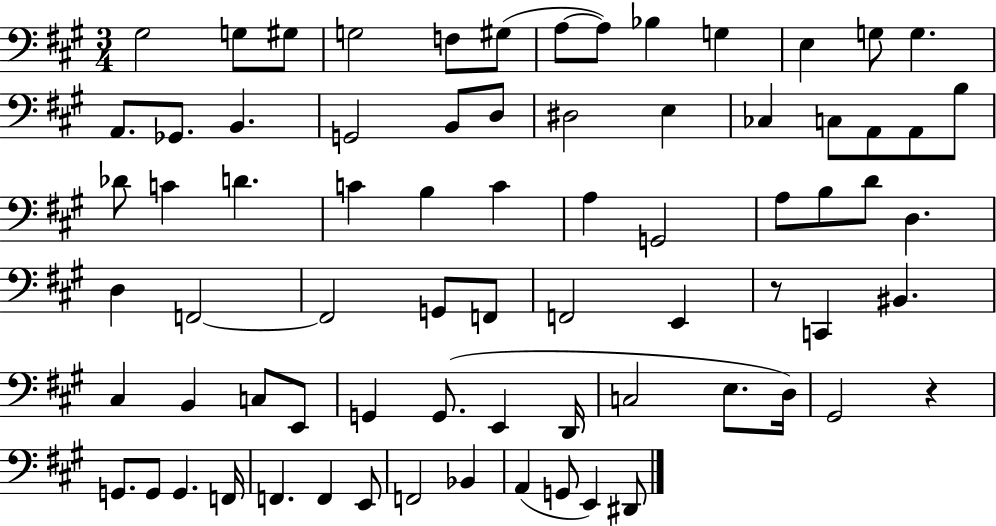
G#3/h G3/e G#3/e G3/h F3/e G#3/e A3/e A3/e Bb3/q G3/q E3/q G3/e G3/q. A2/e. Gb2/e. B2/q. G2/h B2/e D3/e D#3/h E3/q Cb3/q C3/e A2/e A2/e B3/e Db4/e C4/q D4/q. C4/q B3/q C4/q A3/q G2/h A3/e B3/e D4/e D3/q. D3/q F2/h F2/h G2/e F2/e F2/h E2/q R/e C2/q B#2/q. C#3/q B2/q C3/e E2/e G2/q G2/e. E2/q D2/s C3/h E3/e. D3/s G#2/h R/q G2/e. G2/e G2/q. F2/s F2/q. F2/q E2/e F2/h Bb2/q A2/q G2/e E2/q D#2/e